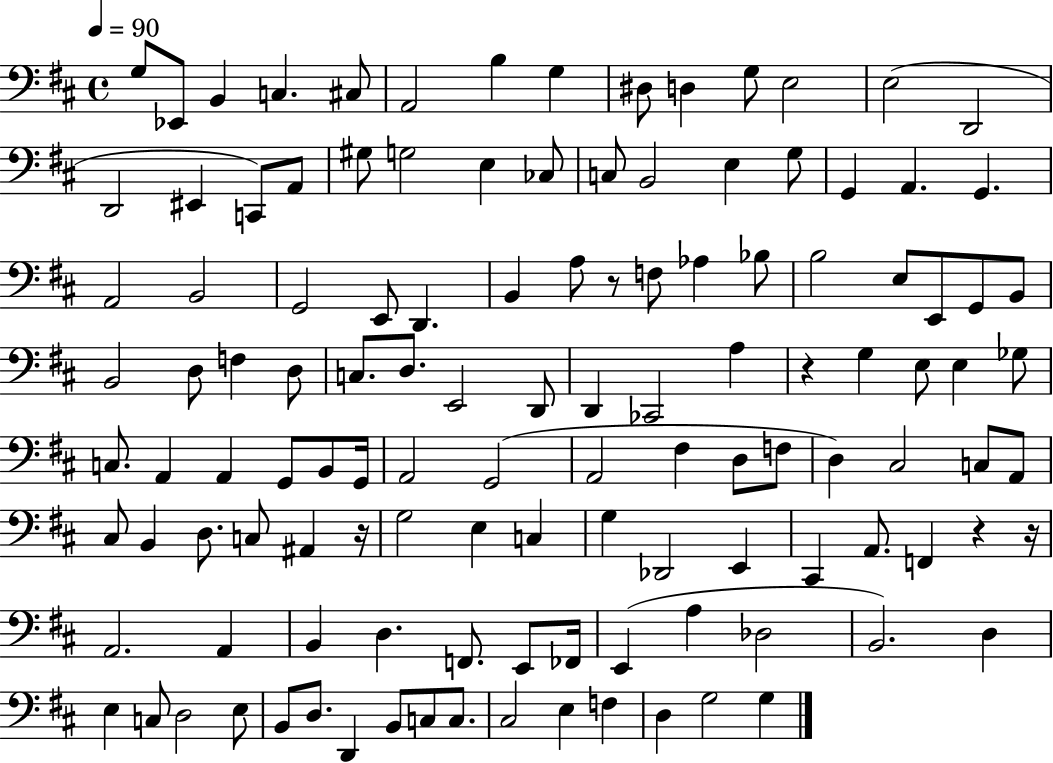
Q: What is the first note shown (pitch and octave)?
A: G3